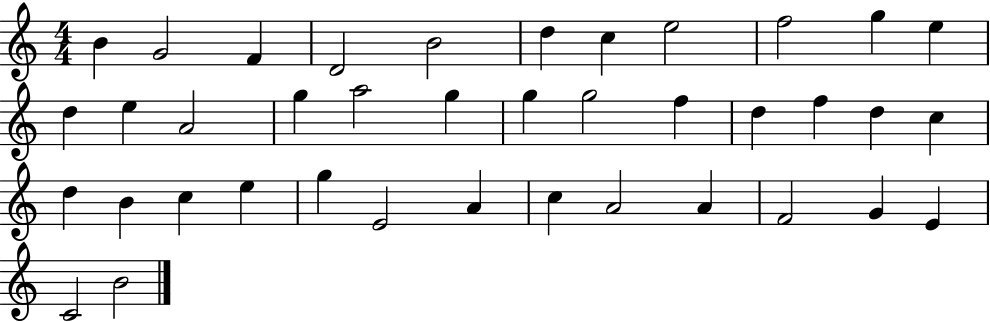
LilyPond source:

{
  \clef treble
  \numericTimeSignature
  \time 4/4
  \key c \major
  b'4 g'2 f'4 | d'2 b'2 | d''4 c''4 e''2 | f''2 g''4 e''4 | \break d''4 e''4 a'2 | g''4 a''2 g''4 | g''4 g''2 f''4 | d''4 f''4 d''4 c''4 | \break d''4 b'4 c''4 e''4 | g''4 e'2 a'4 | c''4 a'2 a'4 | f'2 g'4 e'4 | \break c'2 b'2 | \bar "|."
}